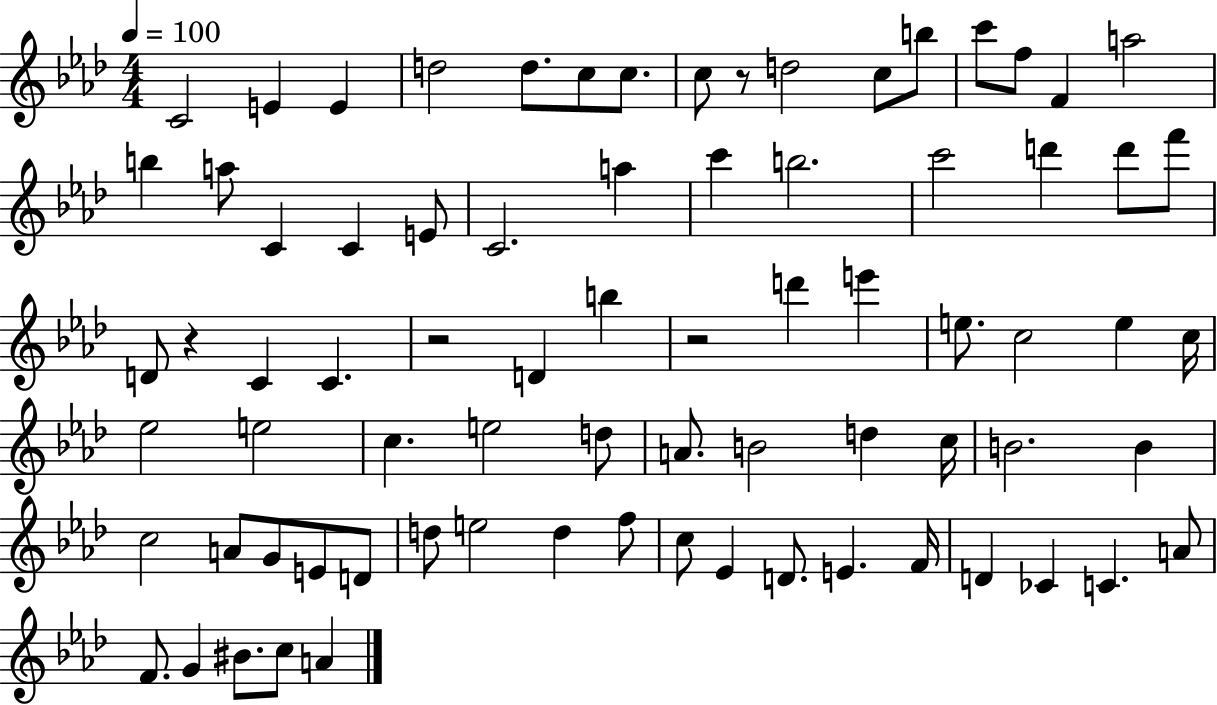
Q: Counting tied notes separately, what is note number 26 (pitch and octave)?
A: D6